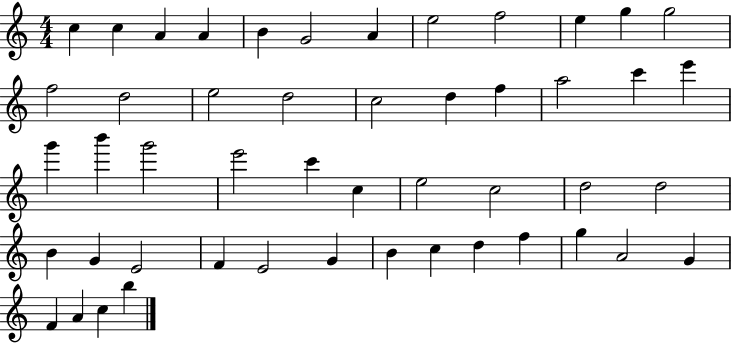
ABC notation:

X:1
T:
M:4/4
L:1/8
K:C
c2 c2 A2 A2 | B2 G4 A2 | e4 f4 | e2 g2 g4 |
f4 d4 | e4 d4 | c4 d2 f2 | a4 c'2 e'2 |
g'2 b'2 g'4 | e'4 c'2 c2 | e4 c4 | d4 d4 |
B2 G2 E4 | F2 E4 G2 | B2 c2 d2 f2 | g2 A4 G2 |
F2 A2 c2 b2 |]